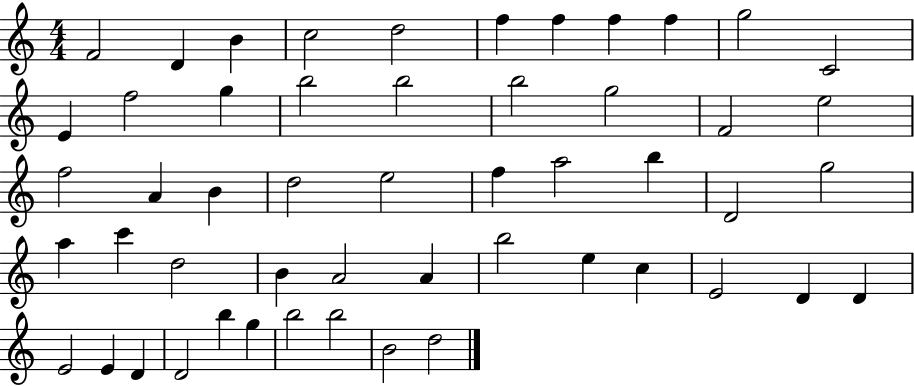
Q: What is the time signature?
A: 4/4